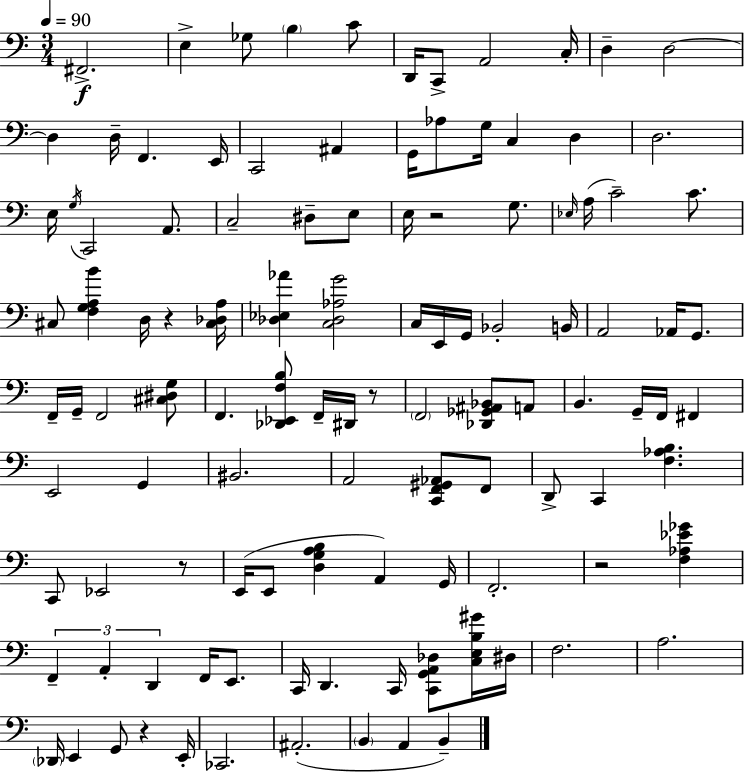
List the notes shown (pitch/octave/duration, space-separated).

F#2/h. E3/q Gb3/e B3/q C4/e D2/s C2/e A2/h C3/s D3/q D3/h D3/q D3/s F2/q. E2/s C2/h A#2/q G2/s Ab3/e G3/s C3/q D3/q D3/h. E3/s {G3/s} C2/h A2/e. C3/h D#3/e E3/e E3/s R/h G3/e. {Eb3/s} A3/s C4/h C4/e. C#3/e [F3,G3,A3,B4]/q D3/s R/q [C#3,Db3,A3]/s [Db3,Eb3,Ab4]/q [C3,Db3,Ab3,G4]/h C3/s E2/s G2/s Bb2/h B2/s A2/h Ab2/s G2/e. F2/s G2/s F2/h [C#3,D#3,G3]/e F2/q. [Db2,Eb2,F3,B3]/e F2/s D#2/s R/e F2/h [Db2,Gb2,A#2,Bb2]/e A2/e B2/q. G2/s F2/s F#2/q E2/h G2/q B#2/h. A2/h [C2,F2,G#2,Ab2]/e F2/e D2/e C2/q [F3,Ab3,B3]/q. C2/e Eb2/h R/e E2/s E2/e [D3,G3,A3,B3]/q A2/q G2/s F2/h. R/h [F3,Ab3,Eb4,Gb4]/q 3(F2/q A2/q D2/q) F2/s E2/e. C2/s D2/q. C2/s [C2,G2,A2,Db3]/e [C3,E3,B3,G#4]/s D#3/s F3/h. A3/h. Db2/s E2/q G2/e R/q E2/s Cb2/h. A#2/h. B2/q A2/q B2/q